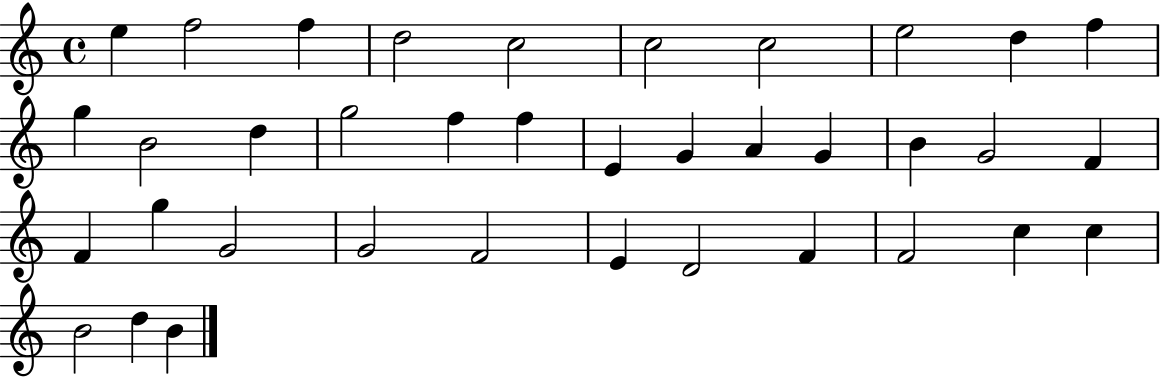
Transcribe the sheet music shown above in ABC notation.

X:1
T:
M:C
L:1/8
K:C
e2 f4 f2 | d4 c4 | c4 c4 | e4 d2 f2 |
g2 B4 d2 | g4 f2 f2 | E2 G2 A2 G2 | B2 G4 F2 |
F2 g2 G4 | G4 F4 | E2 D4 F2 | F4 c2 c2 |
B4 d2 B2 |]